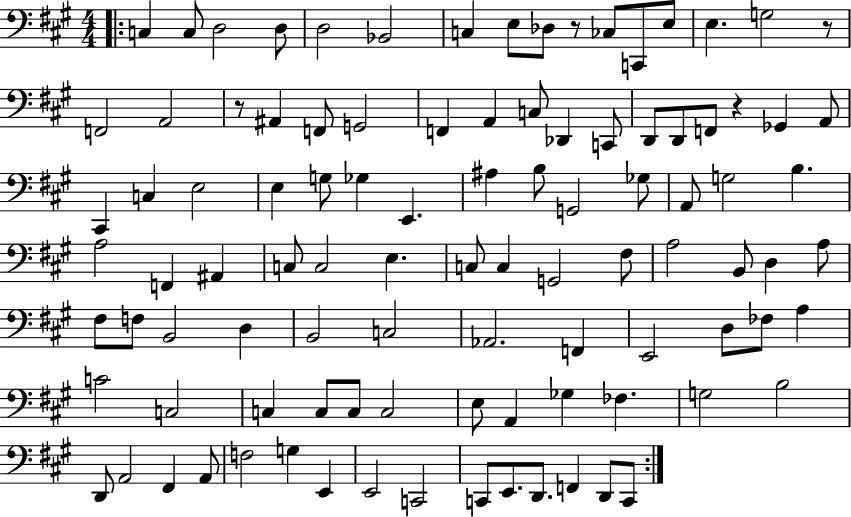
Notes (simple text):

C3/q C3/e D3/h D3/e D3/h Bb2/h C3/q E3/e Db3/e R/e Cb3/e C2/e E3/e E3/q. G3/h R/e F2/h A2/h R/e A#2/q F2/e G2/h F2/q A2/q C3/e Db2/q C2/e D2/e D2/e F2/e R/q Gb2/q A2/e C#2/q C3/q E3/h E3/q G3/e Gb3/q E2/q. A#3/q B3/e G2/h Gb3/e A2/e G3/h B3/q. A3/h F2/q A#2/q C3/e C3/h E3/q. C3/e C3/q G2/h F#3/e A3/h B2/e D3/q A3/e F#3/e F3/e B2/h D3/q B2/h C3/h Ab2/h. F2/q E2/h D3/e Fb3/e A3/q C4/h C3/h C3/q C3/e C3/e C3/h E3/e A2/q Gb3/q Fb3/q. G3/h B3/h D2/e A2/h F#2/q A2/e F3/h G3/q E2/q E2/h C2/h C2/e E2/e. D2/e. F2/q D2/e C2/e